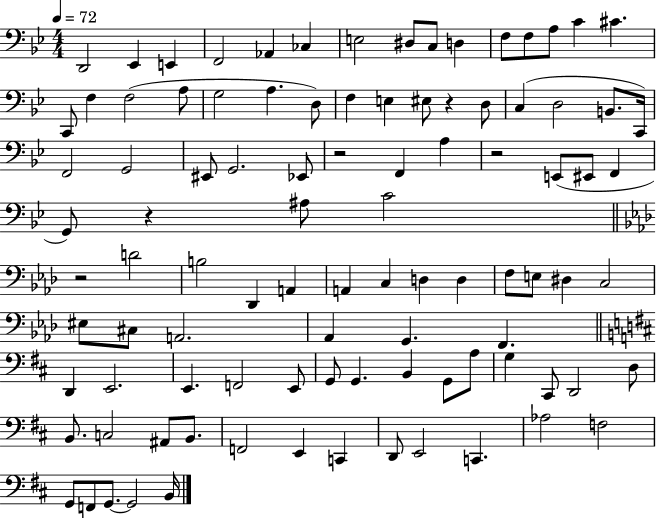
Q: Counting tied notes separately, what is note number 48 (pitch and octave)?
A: A2